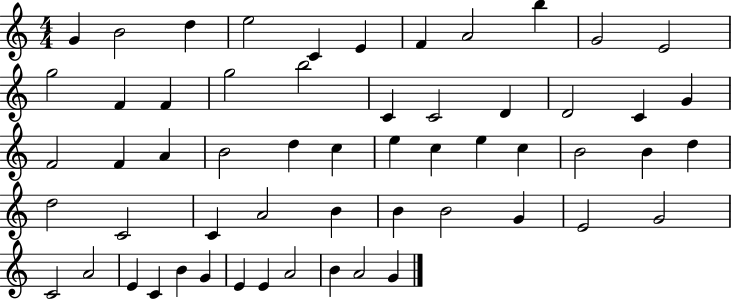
{
  \clef treble
  \numericTimeSignature
  \time 4/4
  \key c \major
  g'4 b'2 d''4 | e''2 c'4 e'4 | f'4 a'2 b''4 | g'2 e'2 | \break g''2 f'4 f'4 | g''2 b''2 | c'4 c'2 d'4 | d'2 c'4 g'4 | \break f'2 f'4 a'4 | b'2 d''4 c''4 | e''4 c''4 e''4 c''4 | b'2 b'4 d''4 | \break d''2 c'2 | c'4 a'2 b'4 | b'4 b'2 g'4 | e'2 g'2 | \break c'2 a'2 | e'4 c'4 b'4 g'4 | e'4 e'4 a'2 | b'4 a'2 g'4 | \break \bar "|."
}